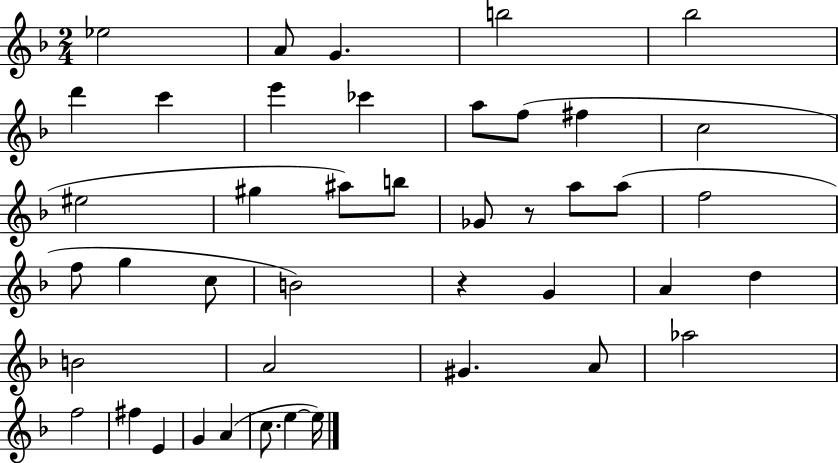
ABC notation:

X:1
T:
M:2/4
L:1/8
K:F
_e4 | A G3 | =b4 | b4 |
d'2 c'2 | e'2 _c'2 | a (f ^f2 | c4 |
^e4 | ^g2 ^a) =b | _G z a (a | f4 |
f g2 c | =B4) | z2 G2 | A2 d2 |
=B4 | A4 | ^G3 A | _a4 |
f4 | ^f2 E2 | G2 (A2 | c3/2 e2- e/2) |]